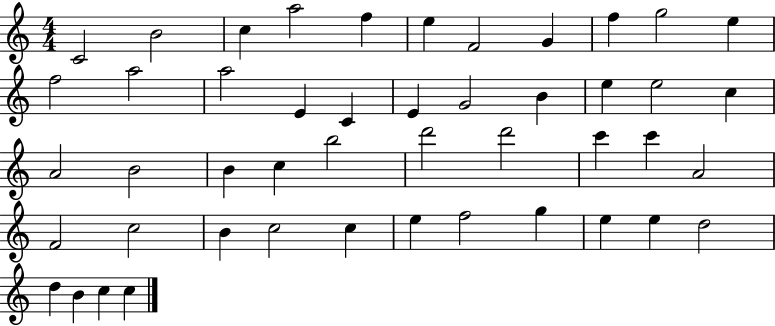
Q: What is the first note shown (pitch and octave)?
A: C4